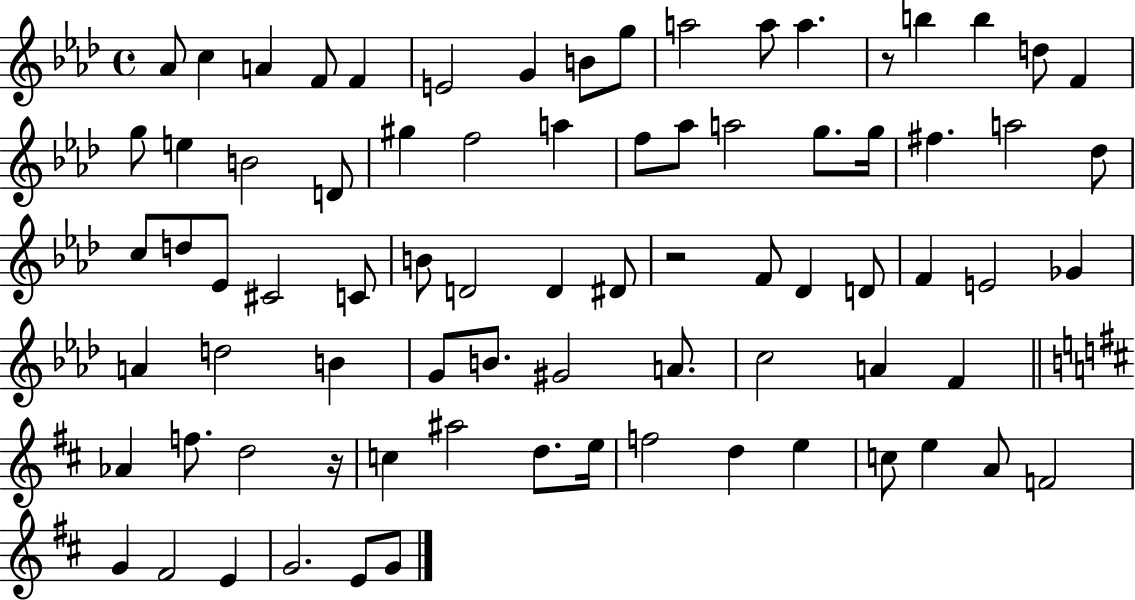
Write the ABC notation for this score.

X:1
T:
M:C
L:1/8
K:Ab
A c2 =A2 F F2 | =E4 G2 =B g | =a4 =a =a3 | z =b2 =b2 =d F2 |
g =e2 =B4 =D | ^g2 f4 =a2 | f a =a4 g3/2 g/2 | ^f3 =a4 d |
c =d E ^C4 =C | =B =D4 =D2 ^D | z4 F D2 =D | F2 =E4 _G2 |
=A2 =d4 =B2 | G =B3/2 ^G4 =A3/2 | c4 =A2 F2 ||
K:D
_A2 =f3/2 d4 z/2 | =c2 ^a4 d3/2 e/2 | =f4 d2 e2 | =c e2 A =F4 |
G2 F4 E2 | G6 E G |]